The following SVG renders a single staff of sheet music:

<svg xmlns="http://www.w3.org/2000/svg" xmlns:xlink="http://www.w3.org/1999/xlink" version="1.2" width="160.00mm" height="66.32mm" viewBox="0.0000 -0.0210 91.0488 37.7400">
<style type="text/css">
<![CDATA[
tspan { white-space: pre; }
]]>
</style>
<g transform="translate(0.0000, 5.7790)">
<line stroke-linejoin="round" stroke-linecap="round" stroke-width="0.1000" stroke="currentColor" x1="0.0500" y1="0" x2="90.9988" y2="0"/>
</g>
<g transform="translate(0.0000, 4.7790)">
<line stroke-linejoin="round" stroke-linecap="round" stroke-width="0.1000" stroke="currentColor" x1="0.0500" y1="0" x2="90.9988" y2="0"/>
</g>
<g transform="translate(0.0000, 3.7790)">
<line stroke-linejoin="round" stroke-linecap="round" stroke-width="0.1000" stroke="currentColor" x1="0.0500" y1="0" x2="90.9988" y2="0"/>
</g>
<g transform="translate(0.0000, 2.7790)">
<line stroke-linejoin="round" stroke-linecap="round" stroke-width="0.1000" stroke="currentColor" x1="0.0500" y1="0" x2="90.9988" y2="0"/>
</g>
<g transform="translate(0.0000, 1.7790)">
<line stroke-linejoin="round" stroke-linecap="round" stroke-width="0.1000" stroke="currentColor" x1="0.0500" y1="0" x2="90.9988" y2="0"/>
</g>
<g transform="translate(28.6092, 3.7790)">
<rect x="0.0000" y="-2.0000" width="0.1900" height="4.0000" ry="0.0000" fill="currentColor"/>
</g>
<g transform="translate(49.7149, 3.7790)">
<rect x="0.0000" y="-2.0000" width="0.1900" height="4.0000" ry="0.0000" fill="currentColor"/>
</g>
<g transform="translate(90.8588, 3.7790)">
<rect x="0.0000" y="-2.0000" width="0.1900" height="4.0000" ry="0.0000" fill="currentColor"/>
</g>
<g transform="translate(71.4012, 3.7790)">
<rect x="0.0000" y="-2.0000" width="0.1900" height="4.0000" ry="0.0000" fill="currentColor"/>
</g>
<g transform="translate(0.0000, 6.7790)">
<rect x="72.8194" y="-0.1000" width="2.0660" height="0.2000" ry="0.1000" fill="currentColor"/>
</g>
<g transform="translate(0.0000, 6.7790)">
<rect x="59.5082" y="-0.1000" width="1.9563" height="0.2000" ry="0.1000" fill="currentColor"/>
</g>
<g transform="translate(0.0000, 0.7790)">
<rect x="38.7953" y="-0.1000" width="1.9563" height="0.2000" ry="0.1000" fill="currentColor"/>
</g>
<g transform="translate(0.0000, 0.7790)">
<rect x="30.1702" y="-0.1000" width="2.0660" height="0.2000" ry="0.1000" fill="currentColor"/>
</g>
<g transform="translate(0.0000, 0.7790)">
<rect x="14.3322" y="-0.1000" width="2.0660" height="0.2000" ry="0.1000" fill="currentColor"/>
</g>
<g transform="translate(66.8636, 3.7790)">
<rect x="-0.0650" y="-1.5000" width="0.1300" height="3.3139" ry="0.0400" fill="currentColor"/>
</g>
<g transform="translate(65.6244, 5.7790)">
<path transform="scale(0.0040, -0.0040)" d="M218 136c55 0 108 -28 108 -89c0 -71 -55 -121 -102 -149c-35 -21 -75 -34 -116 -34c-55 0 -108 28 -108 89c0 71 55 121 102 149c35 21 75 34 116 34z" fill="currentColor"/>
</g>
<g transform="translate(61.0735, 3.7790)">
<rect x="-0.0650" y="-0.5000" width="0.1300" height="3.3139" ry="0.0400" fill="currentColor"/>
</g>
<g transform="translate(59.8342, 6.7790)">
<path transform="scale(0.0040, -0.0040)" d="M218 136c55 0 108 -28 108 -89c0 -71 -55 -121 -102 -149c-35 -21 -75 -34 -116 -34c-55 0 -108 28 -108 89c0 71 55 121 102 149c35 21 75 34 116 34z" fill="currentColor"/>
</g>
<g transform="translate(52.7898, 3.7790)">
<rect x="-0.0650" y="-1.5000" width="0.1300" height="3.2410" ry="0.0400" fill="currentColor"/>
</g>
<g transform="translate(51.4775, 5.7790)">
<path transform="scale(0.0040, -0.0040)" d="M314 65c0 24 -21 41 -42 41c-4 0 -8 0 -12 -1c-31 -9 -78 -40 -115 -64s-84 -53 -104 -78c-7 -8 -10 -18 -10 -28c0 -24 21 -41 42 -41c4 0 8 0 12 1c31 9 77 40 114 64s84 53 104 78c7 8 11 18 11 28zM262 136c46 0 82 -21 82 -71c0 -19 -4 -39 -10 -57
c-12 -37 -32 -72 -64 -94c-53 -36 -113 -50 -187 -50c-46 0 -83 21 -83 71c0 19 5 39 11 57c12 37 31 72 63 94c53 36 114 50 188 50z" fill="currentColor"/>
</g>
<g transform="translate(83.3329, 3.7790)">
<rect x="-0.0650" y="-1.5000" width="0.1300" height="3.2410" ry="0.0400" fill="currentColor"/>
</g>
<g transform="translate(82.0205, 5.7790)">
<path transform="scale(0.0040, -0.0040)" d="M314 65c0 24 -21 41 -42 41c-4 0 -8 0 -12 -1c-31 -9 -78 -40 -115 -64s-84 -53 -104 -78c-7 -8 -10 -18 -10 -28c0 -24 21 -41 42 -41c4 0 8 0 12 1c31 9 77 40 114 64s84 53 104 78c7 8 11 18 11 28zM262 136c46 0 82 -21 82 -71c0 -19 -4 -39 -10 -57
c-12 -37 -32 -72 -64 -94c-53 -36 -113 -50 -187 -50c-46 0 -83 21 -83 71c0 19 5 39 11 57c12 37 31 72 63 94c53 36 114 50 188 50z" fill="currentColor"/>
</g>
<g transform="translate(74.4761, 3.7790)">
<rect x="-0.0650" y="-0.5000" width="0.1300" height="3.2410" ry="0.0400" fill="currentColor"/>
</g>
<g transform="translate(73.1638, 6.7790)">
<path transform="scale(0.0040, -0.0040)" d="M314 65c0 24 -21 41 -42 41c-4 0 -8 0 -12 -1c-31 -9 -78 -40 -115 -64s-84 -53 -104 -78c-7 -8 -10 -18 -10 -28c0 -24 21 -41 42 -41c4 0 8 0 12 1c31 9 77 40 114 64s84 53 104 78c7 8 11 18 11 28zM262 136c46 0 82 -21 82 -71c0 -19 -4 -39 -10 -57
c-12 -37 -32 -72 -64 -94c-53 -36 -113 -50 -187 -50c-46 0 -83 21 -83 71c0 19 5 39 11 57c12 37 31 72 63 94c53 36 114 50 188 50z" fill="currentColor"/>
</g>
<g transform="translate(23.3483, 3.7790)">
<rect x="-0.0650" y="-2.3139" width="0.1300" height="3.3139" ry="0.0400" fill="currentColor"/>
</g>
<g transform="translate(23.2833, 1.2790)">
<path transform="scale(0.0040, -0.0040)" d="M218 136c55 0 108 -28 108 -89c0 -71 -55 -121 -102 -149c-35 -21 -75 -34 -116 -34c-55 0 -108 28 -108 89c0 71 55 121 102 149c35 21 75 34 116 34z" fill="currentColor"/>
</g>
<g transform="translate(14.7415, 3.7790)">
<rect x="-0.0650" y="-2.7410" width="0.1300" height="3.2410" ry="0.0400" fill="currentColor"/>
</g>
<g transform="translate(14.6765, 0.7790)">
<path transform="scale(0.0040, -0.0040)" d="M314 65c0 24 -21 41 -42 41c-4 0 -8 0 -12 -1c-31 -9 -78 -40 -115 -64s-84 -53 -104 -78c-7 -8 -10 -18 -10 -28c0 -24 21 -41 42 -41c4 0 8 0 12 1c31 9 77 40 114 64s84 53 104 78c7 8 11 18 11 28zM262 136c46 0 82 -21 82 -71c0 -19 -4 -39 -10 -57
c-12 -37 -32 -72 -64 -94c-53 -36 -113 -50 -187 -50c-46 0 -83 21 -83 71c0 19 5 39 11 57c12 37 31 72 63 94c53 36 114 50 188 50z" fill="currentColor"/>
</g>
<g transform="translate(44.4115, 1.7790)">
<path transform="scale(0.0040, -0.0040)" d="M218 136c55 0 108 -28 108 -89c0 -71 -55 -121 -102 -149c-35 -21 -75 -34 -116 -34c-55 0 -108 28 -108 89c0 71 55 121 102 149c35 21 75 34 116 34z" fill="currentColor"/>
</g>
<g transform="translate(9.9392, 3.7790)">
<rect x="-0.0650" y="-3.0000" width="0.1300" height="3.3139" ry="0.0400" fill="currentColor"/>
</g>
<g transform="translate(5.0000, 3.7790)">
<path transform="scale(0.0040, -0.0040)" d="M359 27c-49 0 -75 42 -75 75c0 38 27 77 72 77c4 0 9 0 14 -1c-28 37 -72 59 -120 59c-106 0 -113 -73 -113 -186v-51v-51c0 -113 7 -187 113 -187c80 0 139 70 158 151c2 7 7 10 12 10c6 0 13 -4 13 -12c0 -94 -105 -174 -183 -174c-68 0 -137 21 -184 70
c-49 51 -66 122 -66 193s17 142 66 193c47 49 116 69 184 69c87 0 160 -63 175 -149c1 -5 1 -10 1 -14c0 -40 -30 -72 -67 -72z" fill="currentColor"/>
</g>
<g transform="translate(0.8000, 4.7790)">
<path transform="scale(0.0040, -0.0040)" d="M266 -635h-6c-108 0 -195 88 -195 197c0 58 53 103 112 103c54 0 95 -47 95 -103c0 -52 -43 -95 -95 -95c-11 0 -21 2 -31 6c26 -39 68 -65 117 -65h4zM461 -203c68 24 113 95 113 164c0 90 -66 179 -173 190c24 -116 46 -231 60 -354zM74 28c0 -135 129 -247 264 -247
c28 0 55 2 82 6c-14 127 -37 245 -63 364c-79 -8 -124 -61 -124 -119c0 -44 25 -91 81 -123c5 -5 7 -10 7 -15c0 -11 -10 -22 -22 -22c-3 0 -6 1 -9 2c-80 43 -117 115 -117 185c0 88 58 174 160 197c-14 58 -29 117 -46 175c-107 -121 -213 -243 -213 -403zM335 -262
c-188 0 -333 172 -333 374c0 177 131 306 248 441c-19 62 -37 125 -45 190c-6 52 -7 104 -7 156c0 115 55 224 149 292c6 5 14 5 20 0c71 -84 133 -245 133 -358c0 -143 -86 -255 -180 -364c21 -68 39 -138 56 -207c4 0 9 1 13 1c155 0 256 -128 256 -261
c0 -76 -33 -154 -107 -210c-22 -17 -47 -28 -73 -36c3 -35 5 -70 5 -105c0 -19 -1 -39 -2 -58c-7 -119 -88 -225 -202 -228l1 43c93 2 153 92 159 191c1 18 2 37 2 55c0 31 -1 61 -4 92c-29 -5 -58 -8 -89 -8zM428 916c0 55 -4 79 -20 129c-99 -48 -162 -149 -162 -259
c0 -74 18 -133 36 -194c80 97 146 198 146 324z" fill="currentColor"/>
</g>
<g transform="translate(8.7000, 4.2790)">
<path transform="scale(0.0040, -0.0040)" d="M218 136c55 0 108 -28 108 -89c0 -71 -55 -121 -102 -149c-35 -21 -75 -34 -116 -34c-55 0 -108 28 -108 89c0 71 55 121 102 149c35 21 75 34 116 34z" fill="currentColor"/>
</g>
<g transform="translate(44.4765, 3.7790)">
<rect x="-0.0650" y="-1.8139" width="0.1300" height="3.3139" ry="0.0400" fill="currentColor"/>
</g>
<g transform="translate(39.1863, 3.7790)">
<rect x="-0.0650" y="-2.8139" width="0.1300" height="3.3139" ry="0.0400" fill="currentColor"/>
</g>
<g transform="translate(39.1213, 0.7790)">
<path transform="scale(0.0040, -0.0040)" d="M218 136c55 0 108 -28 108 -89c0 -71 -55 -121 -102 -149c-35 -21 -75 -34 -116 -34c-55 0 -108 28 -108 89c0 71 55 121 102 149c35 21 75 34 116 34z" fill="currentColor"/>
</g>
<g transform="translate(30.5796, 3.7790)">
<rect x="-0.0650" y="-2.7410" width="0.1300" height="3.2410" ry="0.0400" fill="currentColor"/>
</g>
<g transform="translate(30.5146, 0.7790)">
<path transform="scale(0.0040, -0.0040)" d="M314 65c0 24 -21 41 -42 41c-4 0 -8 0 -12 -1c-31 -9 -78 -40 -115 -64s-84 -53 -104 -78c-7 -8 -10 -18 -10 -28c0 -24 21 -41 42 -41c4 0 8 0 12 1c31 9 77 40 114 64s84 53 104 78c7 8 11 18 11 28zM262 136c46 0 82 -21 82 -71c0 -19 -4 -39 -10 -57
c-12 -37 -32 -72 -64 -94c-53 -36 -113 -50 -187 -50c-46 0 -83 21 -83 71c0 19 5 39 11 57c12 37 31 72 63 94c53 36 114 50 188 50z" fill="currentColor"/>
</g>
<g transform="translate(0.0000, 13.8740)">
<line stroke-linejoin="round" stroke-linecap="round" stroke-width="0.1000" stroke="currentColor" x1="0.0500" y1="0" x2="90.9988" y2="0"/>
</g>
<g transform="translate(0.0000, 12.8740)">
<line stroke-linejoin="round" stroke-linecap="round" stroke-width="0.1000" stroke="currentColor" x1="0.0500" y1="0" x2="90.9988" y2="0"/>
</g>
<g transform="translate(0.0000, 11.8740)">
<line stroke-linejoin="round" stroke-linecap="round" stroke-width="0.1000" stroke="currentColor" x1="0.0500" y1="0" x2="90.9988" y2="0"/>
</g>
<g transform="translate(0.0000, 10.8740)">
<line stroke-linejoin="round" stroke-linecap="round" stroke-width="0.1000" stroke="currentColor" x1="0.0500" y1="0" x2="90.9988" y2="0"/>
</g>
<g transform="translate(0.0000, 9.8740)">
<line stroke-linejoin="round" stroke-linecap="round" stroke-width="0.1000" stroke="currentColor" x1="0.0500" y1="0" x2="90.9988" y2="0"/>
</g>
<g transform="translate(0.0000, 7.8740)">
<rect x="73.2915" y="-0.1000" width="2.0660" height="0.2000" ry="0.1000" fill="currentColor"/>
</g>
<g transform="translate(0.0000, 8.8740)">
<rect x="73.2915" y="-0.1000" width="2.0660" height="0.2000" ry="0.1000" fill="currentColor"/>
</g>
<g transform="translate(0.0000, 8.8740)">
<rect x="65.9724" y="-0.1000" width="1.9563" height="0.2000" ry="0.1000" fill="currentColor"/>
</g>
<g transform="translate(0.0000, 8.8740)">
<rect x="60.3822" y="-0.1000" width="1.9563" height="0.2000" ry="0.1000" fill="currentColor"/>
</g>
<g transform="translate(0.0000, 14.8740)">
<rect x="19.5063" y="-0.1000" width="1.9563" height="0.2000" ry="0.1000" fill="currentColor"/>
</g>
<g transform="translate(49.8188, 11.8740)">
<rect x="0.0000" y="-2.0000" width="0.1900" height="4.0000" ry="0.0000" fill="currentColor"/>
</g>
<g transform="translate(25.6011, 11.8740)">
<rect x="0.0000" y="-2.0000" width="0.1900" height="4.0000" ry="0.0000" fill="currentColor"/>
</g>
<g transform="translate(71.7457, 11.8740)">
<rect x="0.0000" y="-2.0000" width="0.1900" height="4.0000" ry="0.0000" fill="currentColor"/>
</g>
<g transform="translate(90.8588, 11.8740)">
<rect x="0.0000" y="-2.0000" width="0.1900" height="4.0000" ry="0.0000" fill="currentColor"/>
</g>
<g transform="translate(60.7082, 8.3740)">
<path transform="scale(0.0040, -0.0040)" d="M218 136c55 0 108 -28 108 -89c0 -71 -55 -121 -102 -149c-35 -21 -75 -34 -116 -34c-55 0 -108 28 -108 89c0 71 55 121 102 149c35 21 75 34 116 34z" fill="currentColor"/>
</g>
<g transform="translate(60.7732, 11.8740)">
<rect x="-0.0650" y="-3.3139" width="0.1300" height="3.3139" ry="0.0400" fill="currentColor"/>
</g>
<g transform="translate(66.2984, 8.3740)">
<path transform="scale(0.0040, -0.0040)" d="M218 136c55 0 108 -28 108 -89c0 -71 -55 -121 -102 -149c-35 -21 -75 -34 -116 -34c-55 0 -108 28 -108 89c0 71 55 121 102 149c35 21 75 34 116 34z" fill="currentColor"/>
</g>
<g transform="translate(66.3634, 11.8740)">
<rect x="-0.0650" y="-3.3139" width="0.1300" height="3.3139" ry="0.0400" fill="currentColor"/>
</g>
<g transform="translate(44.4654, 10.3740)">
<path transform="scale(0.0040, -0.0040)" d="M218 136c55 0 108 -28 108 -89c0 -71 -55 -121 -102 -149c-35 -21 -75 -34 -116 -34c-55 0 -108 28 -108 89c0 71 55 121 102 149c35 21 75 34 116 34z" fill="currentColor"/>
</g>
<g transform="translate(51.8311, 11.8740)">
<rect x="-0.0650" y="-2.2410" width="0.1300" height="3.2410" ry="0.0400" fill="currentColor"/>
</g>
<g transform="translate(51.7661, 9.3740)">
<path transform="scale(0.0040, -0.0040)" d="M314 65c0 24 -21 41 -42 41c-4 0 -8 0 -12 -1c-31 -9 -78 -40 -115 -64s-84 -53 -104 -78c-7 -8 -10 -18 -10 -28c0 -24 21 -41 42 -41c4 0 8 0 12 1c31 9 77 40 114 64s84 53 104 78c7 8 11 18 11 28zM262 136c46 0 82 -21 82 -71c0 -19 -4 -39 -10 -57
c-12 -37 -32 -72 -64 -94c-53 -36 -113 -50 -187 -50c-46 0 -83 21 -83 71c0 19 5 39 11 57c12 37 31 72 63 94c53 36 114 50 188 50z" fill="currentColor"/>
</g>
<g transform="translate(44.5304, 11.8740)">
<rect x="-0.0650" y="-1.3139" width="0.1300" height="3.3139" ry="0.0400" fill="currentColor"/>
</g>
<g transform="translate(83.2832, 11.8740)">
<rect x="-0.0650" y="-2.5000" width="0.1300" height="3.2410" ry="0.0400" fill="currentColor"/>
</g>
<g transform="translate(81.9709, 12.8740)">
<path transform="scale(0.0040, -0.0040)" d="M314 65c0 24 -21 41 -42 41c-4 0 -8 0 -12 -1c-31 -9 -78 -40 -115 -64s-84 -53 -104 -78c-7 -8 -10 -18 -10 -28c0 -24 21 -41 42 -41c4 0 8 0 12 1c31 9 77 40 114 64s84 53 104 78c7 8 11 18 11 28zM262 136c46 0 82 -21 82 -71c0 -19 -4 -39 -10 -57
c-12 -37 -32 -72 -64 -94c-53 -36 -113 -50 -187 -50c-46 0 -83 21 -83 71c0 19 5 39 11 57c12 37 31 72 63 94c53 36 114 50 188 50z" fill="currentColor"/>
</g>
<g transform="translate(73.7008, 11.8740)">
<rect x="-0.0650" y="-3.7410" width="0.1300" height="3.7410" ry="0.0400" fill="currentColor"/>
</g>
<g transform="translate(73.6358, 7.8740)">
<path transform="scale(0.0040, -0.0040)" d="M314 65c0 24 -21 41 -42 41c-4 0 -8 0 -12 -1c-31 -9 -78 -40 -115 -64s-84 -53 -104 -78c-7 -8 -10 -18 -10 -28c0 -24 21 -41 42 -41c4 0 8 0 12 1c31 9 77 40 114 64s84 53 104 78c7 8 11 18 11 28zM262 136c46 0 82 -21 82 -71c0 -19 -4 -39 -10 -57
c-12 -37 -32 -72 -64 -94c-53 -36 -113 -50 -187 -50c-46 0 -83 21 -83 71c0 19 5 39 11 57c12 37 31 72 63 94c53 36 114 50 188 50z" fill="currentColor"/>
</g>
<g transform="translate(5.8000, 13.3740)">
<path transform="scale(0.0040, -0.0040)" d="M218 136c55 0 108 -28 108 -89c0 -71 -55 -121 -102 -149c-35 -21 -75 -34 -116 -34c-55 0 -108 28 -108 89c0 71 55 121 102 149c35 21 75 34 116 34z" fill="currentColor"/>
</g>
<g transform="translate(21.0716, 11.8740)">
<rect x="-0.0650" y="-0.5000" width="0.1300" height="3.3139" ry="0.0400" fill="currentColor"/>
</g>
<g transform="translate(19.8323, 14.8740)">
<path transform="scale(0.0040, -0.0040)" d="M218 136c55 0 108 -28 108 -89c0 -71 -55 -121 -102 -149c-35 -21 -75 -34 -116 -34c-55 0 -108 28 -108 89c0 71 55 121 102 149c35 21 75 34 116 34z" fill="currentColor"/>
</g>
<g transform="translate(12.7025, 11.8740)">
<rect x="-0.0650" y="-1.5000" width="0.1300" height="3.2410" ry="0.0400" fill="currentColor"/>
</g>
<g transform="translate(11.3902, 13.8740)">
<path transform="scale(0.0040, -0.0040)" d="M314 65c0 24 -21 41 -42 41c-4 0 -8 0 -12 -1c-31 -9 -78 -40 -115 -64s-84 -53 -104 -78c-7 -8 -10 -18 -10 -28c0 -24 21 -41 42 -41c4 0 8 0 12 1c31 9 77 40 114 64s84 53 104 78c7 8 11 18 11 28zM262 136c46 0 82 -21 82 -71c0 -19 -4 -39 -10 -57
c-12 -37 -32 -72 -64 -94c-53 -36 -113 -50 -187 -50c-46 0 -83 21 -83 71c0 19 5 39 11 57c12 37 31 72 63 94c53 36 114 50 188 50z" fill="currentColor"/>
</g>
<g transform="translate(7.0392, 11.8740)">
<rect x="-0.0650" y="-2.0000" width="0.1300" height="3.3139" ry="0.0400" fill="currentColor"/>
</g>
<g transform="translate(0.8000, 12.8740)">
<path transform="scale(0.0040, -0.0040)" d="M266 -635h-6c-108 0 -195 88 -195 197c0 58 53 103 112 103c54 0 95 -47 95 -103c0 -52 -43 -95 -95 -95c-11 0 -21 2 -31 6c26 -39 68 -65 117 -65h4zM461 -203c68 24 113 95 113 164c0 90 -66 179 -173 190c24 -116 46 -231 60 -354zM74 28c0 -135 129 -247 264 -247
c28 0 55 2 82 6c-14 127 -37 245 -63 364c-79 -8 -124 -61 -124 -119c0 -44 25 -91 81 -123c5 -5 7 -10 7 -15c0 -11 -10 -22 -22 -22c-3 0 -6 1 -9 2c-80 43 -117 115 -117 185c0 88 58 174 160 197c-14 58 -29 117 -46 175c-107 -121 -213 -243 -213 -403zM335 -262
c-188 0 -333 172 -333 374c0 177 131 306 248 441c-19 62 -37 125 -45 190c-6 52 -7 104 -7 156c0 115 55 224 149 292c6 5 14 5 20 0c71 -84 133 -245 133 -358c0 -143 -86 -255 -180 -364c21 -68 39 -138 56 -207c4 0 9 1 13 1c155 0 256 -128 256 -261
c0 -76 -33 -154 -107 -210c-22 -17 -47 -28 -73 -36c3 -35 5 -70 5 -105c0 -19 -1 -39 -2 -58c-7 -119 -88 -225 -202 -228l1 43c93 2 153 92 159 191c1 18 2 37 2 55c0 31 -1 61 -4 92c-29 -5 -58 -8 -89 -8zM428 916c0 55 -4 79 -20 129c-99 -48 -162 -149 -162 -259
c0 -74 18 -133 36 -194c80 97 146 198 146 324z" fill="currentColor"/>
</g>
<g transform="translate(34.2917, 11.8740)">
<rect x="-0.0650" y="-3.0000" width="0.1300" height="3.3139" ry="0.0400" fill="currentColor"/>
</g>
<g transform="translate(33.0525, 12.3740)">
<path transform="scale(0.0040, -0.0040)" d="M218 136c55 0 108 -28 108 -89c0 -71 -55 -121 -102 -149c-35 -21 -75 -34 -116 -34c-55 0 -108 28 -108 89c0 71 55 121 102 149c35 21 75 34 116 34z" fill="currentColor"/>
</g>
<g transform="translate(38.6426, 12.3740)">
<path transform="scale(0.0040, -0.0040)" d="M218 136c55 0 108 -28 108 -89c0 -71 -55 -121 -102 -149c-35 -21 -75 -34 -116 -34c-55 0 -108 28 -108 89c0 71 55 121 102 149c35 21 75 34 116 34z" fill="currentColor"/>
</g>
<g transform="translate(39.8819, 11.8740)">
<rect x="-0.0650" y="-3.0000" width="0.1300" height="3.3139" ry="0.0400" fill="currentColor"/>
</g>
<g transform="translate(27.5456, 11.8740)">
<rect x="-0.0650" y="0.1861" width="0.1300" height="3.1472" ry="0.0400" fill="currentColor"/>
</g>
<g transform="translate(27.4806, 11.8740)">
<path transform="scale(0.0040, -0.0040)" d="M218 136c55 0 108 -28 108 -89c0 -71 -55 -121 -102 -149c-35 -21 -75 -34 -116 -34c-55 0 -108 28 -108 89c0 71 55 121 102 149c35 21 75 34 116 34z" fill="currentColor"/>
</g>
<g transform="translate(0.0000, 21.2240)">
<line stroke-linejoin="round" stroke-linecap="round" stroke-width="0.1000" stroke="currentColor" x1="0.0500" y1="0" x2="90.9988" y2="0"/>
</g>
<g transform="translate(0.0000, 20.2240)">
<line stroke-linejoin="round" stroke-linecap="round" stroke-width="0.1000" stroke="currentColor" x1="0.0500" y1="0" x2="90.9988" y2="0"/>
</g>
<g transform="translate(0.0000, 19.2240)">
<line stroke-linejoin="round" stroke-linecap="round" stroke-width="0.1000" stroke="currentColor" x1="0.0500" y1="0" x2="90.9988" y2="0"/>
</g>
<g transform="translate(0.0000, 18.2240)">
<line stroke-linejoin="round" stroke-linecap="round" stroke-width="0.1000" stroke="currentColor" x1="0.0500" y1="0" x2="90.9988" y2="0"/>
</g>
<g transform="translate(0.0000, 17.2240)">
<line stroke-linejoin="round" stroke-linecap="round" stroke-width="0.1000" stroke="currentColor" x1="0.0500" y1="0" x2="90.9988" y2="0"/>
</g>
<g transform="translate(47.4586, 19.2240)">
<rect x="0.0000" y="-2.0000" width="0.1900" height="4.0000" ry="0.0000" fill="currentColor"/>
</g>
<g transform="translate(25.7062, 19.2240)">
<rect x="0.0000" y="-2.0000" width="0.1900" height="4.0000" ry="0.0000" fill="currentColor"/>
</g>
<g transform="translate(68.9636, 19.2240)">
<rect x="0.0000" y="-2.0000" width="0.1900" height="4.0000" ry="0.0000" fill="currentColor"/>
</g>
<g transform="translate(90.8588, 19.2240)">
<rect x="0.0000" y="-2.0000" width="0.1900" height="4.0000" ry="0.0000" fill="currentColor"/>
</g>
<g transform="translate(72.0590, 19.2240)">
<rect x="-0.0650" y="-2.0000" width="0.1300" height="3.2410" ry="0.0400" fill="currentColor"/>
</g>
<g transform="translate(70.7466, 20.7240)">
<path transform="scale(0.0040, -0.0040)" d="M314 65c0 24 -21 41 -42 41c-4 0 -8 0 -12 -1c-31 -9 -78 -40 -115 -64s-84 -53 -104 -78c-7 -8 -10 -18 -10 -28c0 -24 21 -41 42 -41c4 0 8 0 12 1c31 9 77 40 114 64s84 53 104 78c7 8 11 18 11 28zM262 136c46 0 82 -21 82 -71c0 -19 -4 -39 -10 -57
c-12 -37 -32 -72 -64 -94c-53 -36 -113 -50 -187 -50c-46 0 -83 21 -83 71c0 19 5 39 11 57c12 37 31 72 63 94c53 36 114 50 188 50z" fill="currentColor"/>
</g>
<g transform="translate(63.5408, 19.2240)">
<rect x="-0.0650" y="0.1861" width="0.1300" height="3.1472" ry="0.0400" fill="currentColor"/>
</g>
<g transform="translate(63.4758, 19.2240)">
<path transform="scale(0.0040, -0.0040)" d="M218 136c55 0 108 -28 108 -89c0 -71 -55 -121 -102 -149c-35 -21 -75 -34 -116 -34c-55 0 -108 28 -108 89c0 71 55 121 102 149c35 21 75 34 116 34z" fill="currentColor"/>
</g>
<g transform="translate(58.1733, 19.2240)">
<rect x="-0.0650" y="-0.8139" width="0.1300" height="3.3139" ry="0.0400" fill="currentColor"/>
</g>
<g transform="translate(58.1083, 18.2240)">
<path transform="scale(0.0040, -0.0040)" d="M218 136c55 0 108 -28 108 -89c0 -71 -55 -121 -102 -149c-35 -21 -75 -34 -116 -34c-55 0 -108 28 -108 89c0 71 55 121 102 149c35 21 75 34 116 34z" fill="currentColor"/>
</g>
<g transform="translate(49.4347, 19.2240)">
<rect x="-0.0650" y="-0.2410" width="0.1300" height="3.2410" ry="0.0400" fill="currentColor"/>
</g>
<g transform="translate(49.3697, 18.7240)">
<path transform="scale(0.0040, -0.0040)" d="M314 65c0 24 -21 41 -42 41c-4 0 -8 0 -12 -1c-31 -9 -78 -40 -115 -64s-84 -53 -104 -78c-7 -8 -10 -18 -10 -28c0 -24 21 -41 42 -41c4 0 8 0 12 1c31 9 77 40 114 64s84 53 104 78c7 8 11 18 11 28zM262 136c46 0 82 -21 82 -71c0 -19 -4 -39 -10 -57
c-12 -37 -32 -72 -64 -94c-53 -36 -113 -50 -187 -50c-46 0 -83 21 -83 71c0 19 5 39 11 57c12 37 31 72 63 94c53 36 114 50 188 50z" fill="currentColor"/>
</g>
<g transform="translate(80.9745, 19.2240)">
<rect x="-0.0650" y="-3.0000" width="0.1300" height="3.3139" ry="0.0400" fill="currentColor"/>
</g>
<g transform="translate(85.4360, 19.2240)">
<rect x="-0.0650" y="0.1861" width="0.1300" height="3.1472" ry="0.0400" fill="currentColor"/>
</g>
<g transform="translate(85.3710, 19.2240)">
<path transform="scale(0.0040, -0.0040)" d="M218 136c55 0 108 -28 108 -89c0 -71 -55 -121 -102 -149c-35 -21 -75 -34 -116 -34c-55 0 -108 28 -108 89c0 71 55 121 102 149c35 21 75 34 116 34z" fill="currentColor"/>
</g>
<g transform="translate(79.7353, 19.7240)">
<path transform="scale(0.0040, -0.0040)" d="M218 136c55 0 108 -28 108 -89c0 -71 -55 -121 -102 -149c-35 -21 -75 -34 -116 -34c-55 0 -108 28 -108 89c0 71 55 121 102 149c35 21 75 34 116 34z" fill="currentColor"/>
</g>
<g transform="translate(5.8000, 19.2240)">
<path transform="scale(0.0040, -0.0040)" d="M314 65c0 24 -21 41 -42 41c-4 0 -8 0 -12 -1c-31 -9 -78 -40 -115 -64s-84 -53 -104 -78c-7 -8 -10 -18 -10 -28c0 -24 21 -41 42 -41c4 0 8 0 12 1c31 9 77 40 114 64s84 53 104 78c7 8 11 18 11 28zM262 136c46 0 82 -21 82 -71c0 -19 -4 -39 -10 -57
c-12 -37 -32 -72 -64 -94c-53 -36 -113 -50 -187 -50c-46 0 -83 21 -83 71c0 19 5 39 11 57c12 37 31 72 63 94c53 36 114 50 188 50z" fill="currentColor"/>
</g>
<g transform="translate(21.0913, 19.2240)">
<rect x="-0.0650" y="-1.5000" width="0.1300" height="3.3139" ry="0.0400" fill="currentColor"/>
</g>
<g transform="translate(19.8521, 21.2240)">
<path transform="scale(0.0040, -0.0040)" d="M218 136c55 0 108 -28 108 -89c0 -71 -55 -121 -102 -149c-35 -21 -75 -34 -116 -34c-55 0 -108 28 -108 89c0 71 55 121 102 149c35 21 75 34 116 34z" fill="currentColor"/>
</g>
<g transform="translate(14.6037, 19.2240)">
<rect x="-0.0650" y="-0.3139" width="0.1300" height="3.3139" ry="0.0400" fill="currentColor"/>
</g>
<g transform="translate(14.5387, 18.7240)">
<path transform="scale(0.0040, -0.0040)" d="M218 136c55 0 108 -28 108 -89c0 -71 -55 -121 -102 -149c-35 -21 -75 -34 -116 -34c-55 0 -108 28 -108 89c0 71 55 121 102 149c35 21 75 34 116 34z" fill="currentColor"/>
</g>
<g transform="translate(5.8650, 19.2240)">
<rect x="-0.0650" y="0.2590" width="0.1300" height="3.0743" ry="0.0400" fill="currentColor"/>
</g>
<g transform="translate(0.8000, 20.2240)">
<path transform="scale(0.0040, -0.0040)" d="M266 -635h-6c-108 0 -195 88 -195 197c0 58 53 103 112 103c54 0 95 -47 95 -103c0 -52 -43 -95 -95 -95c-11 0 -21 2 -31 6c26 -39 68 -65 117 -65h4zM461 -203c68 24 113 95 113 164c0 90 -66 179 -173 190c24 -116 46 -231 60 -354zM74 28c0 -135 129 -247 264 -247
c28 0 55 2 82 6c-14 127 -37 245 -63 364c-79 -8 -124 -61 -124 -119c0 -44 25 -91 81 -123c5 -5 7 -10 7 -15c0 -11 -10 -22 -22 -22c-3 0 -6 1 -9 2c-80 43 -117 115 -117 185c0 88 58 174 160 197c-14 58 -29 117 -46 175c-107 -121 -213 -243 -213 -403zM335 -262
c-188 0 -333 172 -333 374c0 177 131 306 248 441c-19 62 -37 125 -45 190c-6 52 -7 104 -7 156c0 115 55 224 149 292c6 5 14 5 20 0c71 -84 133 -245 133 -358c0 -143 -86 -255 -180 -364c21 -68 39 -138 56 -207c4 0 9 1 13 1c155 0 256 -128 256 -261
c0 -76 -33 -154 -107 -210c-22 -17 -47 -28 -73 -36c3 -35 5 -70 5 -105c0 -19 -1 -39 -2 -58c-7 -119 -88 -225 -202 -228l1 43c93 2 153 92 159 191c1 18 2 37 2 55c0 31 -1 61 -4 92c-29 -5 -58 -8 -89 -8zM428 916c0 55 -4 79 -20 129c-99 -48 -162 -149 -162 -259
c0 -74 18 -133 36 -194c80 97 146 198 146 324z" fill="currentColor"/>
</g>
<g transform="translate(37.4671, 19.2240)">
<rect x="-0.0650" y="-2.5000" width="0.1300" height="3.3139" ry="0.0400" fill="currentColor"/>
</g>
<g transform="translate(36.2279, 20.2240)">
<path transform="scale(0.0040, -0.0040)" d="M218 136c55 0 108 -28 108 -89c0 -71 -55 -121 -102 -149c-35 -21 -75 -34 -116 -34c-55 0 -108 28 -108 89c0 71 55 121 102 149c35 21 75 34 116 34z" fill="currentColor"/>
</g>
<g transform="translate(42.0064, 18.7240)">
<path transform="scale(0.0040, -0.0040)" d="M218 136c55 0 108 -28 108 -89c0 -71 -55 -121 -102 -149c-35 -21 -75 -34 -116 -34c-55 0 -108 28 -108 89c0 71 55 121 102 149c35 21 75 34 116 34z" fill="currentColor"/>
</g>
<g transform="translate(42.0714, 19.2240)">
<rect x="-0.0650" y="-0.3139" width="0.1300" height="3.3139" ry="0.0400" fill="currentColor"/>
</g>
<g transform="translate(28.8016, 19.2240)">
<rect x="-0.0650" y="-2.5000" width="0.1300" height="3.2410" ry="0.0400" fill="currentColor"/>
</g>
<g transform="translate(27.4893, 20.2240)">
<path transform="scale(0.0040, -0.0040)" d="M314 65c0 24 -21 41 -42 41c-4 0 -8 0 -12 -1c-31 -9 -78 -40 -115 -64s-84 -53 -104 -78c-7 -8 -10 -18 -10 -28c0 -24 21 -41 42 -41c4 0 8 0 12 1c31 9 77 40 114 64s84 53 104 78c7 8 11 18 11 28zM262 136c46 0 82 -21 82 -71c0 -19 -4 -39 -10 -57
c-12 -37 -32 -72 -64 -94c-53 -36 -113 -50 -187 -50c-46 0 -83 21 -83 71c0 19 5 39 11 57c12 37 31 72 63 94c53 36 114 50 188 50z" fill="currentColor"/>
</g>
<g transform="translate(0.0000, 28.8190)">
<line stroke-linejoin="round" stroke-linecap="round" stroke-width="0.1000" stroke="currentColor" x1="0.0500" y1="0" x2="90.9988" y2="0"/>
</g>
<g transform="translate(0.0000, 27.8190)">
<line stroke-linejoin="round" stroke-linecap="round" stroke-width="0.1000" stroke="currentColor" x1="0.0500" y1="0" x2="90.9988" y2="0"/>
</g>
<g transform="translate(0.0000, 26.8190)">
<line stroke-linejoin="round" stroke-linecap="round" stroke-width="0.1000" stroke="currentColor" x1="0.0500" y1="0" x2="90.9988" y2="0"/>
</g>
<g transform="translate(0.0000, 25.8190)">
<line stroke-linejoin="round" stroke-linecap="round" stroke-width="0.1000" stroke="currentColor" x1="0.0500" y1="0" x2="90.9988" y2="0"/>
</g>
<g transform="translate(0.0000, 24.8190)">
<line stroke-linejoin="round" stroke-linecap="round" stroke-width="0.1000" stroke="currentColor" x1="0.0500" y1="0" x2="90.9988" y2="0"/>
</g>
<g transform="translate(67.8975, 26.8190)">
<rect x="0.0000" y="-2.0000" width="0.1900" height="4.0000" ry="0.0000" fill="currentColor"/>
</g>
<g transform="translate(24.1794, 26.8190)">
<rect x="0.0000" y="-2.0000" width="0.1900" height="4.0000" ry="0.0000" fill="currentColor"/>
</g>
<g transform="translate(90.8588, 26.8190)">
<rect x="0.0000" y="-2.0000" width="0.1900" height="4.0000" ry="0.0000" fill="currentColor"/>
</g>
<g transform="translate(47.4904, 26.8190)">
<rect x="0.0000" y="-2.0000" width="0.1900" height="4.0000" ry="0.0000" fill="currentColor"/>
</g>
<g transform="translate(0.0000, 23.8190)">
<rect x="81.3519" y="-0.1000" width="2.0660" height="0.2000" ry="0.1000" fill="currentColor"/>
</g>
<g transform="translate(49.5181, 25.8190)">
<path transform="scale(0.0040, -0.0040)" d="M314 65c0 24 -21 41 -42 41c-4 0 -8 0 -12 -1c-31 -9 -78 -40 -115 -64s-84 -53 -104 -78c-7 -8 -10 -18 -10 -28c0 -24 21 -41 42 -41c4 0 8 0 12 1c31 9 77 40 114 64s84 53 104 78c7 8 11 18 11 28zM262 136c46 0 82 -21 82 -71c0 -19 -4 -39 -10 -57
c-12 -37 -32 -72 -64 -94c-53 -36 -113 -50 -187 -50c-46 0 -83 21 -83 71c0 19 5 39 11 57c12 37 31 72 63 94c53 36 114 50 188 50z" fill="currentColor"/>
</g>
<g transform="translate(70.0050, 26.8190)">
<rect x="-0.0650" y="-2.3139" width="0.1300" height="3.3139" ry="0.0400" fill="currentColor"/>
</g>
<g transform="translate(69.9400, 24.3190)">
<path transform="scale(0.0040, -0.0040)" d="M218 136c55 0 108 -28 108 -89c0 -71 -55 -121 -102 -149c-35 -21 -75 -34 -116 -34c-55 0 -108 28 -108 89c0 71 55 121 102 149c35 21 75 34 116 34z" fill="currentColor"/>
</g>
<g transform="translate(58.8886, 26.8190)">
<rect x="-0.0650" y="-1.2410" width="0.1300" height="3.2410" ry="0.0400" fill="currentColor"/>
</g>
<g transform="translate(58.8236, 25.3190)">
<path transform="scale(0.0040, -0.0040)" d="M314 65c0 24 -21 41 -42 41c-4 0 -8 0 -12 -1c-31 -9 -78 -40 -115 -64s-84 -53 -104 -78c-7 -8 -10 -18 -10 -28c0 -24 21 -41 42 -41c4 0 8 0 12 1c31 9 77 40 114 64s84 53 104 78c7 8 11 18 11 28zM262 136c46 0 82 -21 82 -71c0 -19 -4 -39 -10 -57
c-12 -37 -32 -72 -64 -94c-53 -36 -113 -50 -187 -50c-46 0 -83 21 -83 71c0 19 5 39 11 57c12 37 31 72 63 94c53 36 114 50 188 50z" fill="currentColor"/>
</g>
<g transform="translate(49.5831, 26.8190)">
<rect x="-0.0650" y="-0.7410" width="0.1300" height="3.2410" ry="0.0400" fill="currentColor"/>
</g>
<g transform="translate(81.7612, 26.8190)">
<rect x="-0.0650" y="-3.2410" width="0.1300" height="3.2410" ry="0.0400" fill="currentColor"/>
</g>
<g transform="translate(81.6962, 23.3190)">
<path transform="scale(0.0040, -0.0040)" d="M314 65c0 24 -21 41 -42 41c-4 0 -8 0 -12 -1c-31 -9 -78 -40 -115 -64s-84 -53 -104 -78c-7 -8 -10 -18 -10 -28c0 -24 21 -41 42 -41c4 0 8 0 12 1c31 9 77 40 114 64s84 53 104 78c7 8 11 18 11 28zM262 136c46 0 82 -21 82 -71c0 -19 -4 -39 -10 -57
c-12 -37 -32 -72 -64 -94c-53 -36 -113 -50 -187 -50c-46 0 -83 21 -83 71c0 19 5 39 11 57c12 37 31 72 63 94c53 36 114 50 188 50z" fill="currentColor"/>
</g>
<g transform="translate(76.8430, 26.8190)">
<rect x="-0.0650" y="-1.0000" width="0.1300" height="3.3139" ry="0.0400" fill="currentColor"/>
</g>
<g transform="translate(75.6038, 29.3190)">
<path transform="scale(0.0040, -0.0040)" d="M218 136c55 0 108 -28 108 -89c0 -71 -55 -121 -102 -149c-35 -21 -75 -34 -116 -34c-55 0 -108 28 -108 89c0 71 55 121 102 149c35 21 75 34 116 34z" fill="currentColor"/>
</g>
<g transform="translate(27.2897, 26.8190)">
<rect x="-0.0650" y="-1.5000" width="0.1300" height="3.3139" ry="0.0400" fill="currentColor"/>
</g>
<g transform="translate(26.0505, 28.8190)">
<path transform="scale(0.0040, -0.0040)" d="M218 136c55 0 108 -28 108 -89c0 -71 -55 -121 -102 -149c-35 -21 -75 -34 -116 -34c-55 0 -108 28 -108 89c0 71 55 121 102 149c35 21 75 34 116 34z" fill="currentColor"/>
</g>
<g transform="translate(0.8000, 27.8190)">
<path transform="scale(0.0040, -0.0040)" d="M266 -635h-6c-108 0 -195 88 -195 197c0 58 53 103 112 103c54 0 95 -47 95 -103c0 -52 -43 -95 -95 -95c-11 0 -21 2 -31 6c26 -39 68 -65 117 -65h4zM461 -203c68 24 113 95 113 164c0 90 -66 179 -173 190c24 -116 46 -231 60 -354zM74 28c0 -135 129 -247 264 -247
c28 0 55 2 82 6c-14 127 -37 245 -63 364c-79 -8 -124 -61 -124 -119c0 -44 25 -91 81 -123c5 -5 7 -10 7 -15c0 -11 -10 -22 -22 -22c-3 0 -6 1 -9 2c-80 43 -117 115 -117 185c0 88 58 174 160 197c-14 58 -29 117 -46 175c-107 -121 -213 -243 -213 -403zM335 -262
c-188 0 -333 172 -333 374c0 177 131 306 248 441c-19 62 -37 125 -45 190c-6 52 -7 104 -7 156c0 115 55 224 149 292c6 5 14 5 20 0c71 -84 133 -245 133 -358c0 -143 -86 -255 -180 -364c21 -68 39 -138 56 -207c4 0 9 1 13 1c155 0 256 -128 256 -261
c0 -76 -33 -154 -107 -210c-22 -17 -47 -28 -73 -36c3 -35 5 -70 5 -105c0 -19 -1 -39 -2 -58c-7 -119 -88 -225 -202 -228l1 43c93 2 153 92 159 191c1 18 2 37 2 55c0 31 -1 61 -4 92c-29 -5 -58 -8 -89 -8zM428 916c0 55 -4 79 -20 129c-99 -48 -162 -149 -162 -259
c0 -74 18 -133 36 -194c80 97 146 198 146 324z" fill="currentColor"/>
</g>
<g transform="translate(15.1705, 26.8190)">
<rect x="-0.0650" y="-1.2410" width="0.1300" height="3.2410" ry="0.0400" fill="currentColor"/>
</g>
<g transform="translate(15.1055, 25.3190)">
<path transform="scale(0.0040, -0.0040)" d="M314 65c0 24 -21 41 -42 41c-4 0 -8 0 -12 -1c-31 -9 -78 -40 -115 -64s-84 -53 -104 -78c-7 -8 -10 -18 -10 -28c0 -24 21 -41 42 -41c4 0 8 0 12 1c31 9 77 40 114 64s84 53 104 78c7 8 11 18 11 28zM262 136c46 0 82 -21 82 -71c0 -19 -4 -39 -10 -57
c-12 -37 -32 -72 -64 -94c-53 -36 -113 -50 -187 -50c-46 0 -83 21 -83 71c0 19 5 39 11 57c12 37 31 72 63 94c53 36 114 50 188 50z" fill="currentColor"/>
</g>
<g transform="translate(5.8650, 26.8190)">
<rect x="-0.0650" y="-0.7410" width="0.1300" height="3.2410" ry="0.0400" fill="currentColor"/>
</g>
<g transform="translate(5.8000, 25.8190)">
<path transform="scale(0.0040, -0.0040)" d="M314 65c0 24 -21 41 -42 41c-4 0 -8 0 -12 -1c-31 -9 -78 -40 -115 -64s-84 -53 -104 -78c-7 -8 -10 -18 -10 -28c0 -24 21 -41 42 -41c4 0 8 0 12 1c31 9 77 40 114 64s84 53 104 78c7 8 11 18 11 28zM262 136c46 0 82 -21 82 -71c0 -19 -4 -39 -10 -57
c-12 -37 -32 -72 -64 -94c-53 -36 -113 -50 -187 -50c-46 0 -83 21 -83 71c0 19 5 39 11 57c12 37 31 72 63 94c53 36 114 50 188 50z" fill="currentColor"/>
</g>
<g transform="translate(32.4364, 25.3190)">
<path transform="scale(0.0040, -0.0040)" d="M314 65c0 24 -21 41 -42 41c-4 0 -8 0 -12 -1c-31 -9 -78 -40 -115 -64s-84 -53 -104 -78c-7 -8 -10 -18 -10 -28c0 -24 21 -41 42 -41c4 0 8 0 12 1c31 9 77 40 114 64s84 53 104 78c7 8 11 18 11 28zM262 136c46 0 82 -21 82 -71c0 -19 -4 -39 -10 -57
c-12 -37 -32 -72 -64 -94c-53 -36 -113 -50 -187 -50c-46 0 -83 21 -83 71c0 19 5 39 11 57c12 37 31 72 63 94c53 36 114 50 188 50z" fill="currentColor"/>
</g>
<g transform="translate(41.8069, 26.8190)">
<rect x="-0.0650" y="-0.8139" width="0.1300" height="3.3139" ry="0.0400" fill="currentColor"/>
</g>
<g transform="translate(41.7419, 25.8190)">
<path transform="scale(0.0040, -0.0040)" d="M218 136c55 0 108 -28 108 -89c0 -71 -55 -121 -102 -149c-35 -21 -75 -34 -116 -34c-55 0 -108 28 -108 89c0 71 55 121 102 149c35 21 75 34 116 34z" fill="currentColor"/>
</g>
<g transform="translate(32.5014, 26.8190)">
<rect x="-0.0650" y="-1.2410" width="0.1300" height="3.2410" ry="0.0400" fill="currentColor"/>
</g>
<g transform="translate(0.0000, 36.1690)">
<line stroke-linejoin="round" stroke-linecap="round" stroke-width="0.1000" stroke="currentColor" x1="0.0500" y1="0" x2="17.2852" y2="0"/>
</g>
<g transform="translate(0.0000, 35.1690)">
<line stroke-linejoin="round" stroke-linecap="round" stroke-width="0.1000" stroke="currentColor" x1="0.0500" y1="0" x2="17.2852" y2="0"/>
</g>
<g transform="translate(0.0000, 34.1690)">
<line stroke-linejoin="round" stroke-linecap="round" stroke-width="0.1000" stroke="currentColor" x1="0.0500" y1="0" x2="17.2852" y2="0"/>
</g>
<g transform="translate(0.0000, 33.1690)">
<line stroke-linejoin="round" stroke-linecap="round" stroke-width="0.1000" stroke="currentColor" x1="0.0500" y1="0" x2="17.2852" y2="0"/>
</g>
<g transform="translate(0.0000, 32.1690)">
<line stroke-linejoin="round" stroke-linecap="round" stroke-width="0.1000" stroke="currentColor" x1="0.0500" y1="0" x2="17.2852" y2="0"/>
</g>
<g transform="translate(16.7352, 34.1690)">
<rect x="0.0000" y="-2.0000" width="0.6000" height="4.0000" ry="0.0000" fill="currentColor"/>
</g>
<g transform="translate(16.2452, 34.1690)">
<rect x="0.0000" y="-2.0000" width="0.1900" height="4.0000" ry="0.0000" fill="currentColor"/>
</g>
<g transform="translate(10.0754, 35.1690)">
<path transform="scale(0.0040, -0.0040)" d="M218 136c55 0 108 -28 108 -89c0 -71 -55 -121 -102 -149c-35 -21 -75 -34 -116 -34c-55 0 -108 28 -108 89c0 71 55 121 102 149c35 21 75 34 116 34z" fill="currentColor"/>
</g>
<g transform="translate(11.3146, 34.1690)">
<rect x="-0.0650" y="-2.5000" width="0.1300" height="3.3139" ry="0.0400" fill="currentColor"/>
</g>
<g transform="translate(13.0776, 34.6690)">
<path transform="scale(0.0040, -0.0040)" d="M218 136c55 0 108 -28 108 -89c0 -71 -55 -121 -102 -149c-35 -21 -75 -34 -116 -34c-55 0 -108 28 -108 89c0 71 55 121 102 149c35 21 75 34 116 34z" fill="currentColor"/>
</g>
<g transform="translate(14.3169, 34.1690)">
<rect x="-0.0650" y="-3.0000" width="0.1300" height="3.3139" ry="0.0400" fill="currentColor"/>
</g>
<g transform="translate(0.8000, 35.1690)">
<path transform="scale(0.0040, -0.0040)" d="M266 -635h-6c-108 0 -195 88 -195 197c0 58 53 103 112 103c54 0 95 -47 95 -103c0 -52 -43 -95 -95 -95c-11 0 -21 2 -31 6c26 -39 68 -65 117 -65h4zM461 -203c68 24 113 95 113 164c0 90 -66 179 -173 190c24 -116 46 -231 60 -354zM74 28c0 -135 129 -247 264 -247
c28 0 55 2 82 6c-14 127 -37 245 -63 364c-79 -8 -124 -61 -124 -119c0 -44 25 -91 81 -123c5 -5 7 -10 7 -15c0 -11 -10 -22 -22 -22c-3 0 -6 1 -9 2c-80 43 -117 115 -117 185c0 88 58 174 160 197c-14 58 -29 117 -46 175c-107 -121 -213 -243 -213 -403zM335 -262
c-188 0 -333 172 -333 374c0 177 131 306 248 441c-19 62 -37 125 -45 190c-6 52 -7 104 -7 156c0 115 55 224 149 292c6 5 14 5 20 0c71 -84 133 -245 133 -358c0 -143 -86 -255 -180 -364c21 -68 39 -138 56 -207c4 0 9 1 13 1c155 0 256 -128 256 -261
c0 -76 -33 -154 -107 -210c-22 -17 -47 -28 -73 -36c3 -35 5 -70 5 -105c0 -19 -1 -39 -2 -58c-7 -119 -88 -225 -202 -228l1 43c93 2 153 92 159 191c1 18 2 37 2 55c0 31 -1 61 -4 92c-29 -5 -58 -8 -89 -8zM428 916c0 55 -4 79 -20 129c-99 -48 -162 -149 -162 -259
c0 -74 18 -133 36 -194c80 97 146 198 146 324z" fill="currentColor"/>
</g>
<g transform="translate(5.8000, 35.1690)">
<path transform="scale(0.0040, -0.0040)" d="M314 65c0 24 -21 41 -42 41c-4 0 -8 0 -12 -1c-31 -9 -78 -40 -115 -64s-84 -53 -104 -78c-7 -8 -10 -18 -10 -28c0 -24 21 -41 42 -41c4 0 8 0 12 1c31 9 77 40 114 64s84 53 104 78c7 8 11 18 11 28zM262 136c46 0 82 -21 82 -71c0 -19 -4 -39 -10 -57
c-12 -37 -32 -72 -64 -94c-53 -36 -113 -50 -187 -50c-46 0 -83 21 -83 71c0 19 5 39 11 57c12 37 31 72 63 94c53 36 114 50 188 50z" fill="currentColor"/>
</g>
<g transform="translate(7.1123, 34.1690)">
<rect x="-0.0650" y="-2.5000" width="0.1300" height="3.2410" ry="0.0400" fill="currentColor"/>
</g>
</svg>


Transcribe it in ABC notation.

X:1
T:
M:C
L:1/8
K:C
A2 a4 g2 | a4 a2 f2 | E4 C2 E2 | C4 E4 |
F2 E4 C2 | B2 A2 A2 e2 | g4 b2 b2 | c'4 G4 |
B4 c2 E2 | G4 G2 c2 | c4 d2 B2 | F4 A2 B2 |
d4 e4 | E2 e4 d2 | d4 e4 | g2 D2 b4 |
G4 G2 A2 |]